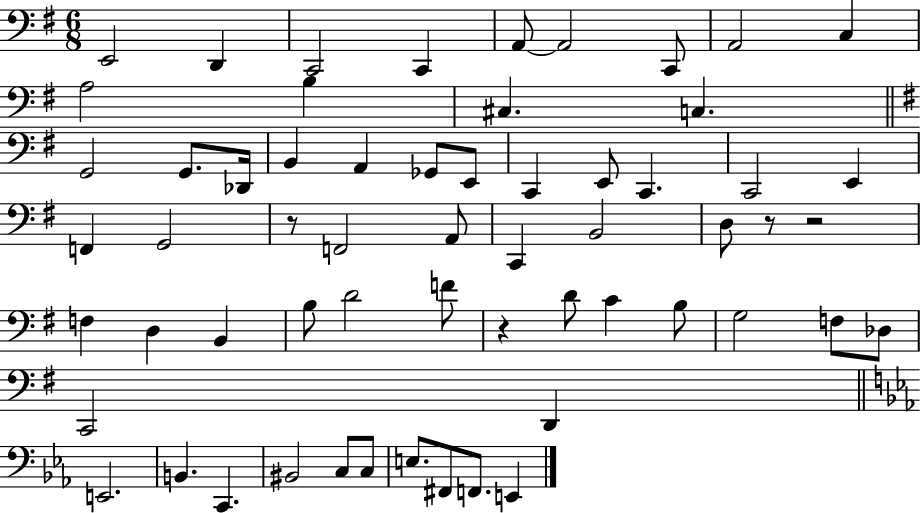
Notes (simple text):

E2/h D2/q C2/h C2/q A2/e A2/h C2/e A2/h C3/q A3/h B3/q C#3/q. C3/q. G2/h G2/e. Db2/s B2/q A2/q Gb2/e E2/e C2/q E2/e C2/q. C2/h E2/q F2/q G2/h R/e F2/h A2/e C2/q B2/h D3/e R/e R/h F3/q D3/q B2/q B3/e D4/h F4/e R/q D4/e C4/q B3/e G3/h F3/e Db3/e C2/h D2/q E2/h. B2/q. C2/q. B#2/h C3/e C3/e E3/e. F#2/e F2/e. E2/q